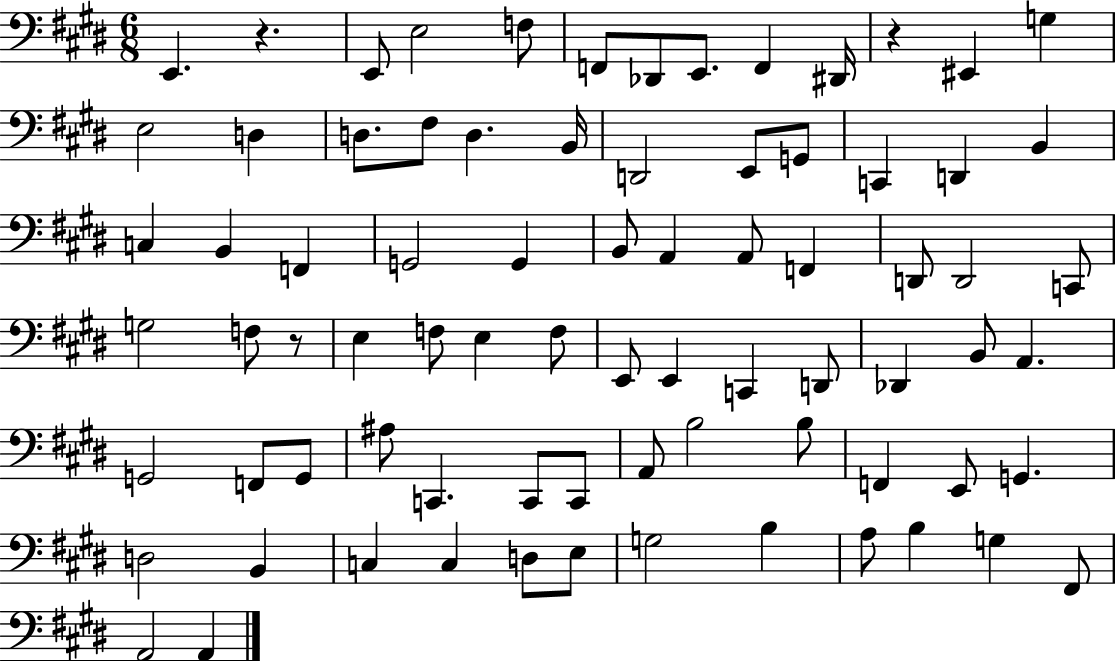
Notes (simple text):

E2/q. R/q. E2/e E3/h F3/e F2/e Db2/e E2/e. F2/q D#2/s R/q E#2/q G3/q E3/h D3/q D3/e. F#3/e D3/q. B2/s D2/h E2/e G2/e C2/q D2/q B2/q C3/q B2/q F2/q G2/h G2/q B2/e A2/q A2/e F2/q D2/e D2/h C2/e G3/h F3/e R/e E3/q F3/e E3/q F3/e E2/e E2/q C2/q D2/e Db2/q B2/e A2/q. G2/h F2/e G2/e A#3/e C2/q. C2/e C2/e A2/e B3/h B3/e F2/q E2/e G2/q. D3/h B2/q C3/q C3/q D3/e E3/e G3/h B3/q A3/e B3/q G3/q F#2/e A2/h A2/q